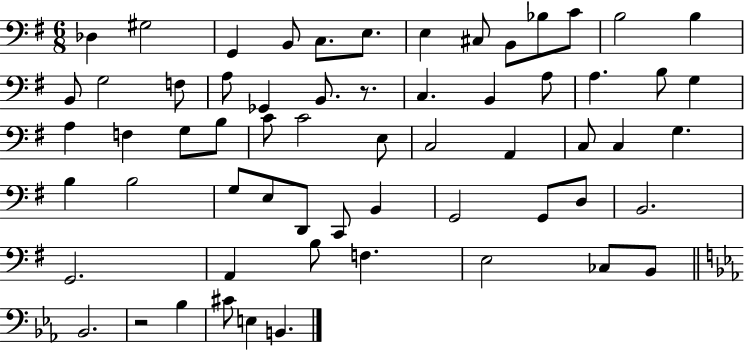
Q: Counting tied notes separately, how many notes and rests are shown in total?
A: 62